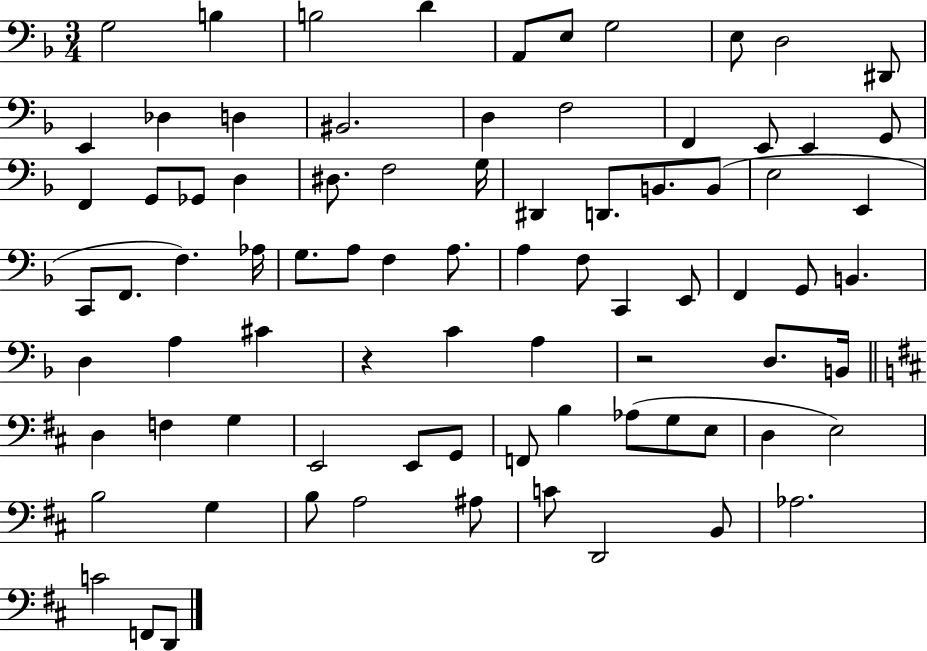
{
  \clef bass
  \numericTimeSignature
  \time 3/4
  \key f \major
  g2 b4 | b2 d'4 | a,8 e8 g2 | e8 d2 dis,8 | \break e,4 des4 d4 | bis,2. | d4 f2 | f,4 e,8 e,4 g,8 | \break f,4 g,8 ges,8 d4 | dis8. f2 g16 | dis,4 d,8. b,8. b,8( | e2 e,4 | \break c,8 f,8. f4.) aes16 | g8. a8 f4 a8. | a4 f8 c,4 e,8 | f,4 g,8 b,4. | \break d4 a4 cis'4 | r4 c'4 a4 | r2 d8. b,16 | \bar "||" \break \key d \major d4 f4 g4 | e,2 e,8 g,8 | f,8 b4 aes8( g8 e8 | d4 e2) | \break b2 g4 | b8 a2 ais8 | c'8 d,2 b,8 | aes2. | \break c'2 f,8 d,8 | \bar "|."
}